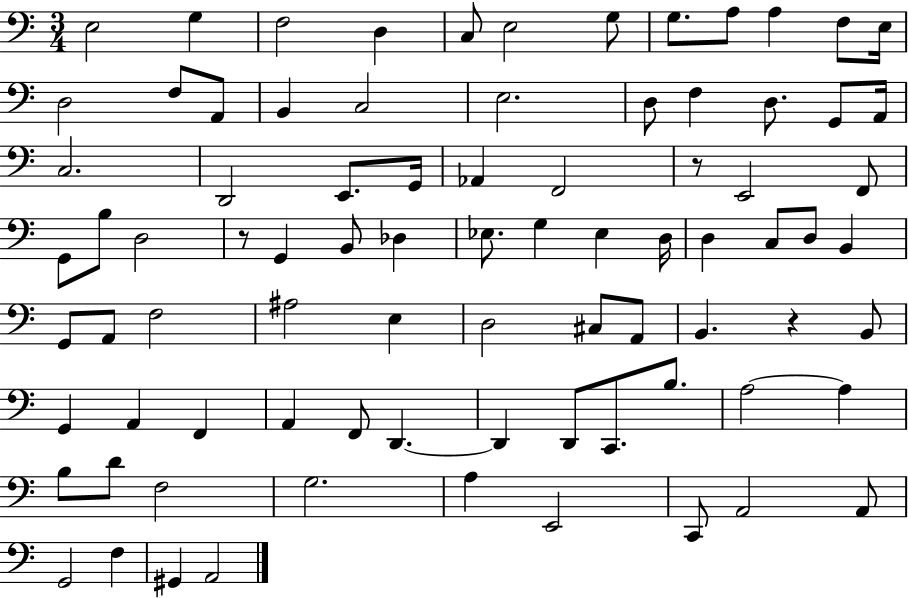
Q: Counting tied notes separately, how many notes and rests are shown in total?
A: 83